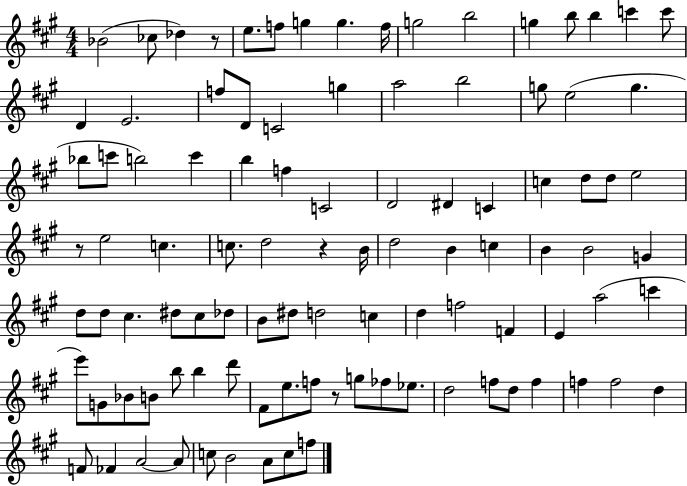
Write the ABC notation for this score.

X:1
T:
M:4/4
L:1/8
K:A
(_B4 _c _d2) z | e3/2 =f =g2 =g3 =f/2 | =g4 b4 | =g2 b b2 =c'2 =c' |
D2 E6 | =f D =C4 =g2 | a4 b4 | =g (e4 =g3 |
_b =c' =b4) =c'2 | b2 =f2 =C4 | D4 ^D2 =C2 | =c2 d d e4 |
z e4 =c3 | =c3/2 d4 z2 B/2 | d4 B2 =c2 | B2 B4 =G2 |
d d c3 ^d c _d | B ^d =d4 =c2 | d2 =f4 =F2 | E2 (a4 =c'2 |
e') =G _B =B =b =b2 d' | F e3/2 =f z =g _f _e3/2 | d4 =f d =f2 | =f2 =f4 d2 |
=F _F2 A4- A | =c B4 A =c =f |]